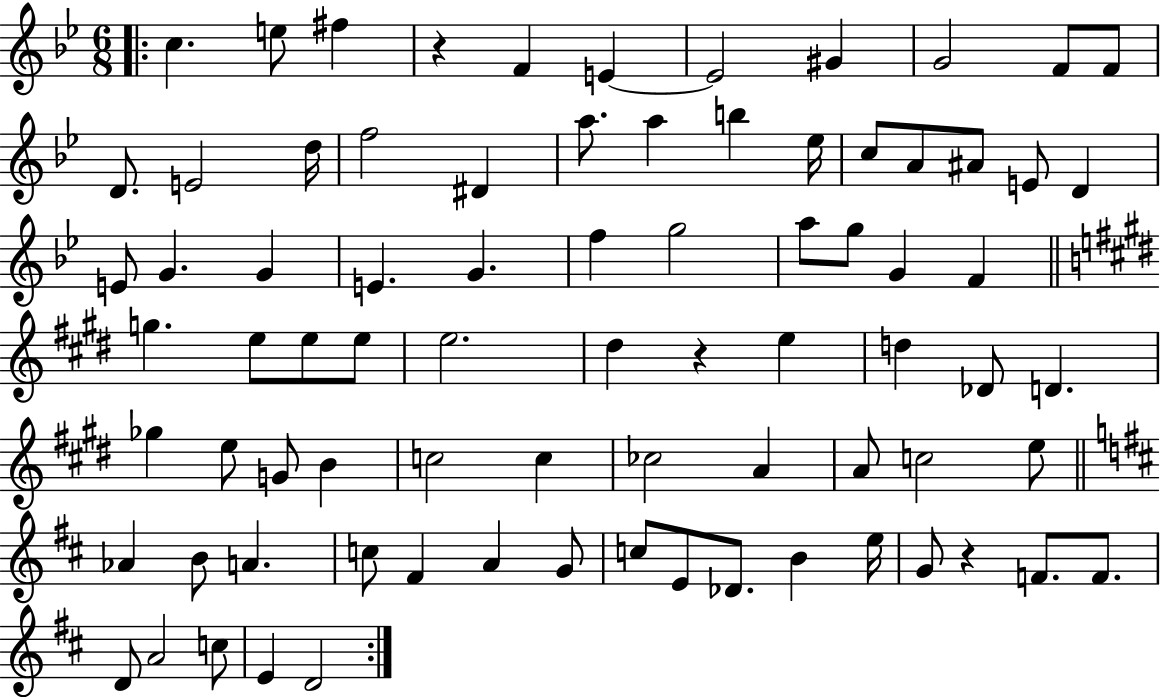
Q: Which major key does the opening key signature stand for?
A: Bb major